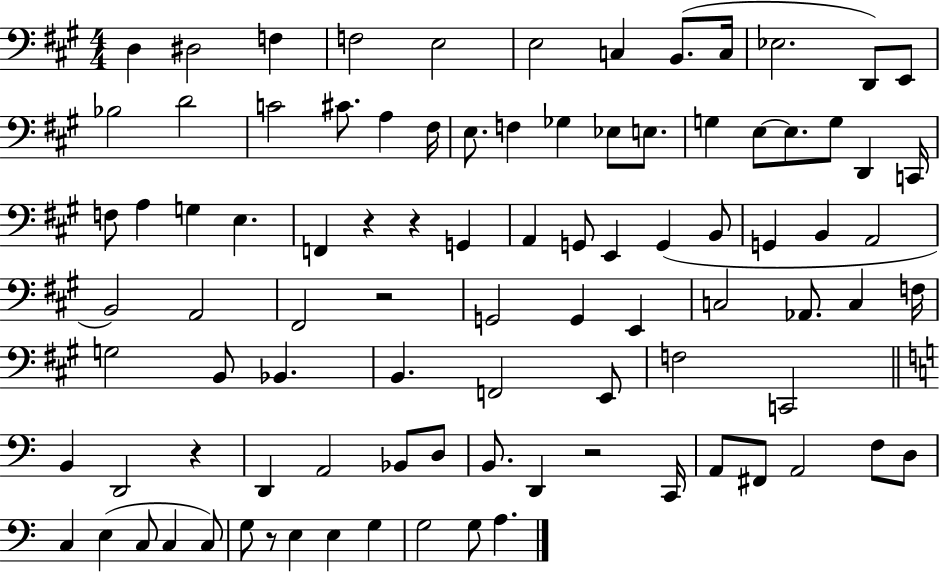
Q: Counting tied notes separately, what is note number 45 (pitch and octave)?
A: A2